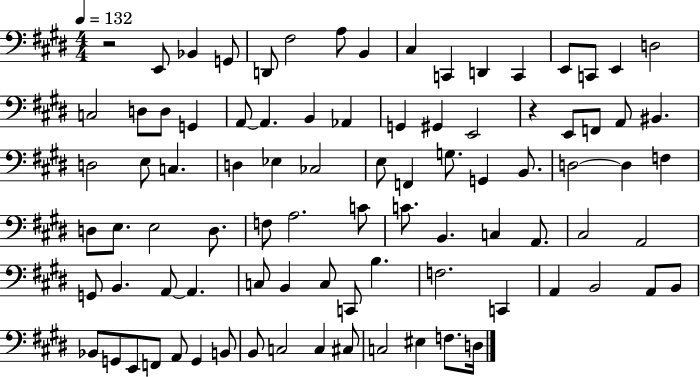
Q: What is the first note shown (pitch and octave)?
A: E2